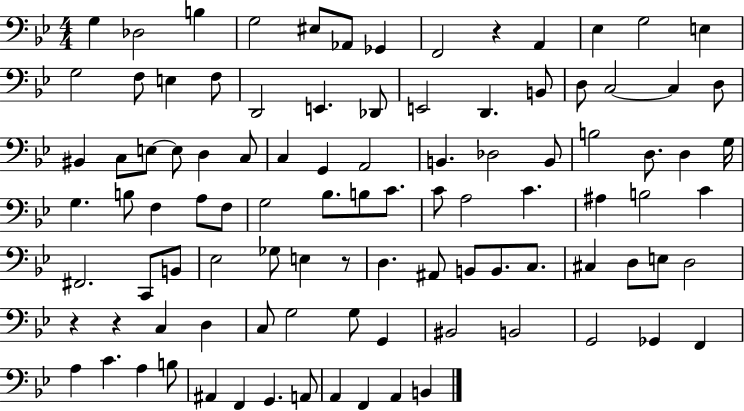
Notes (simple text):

G3/q Db3/h B3/q G3/h E#3/e Ab2/e Gb2/q F2/h R/q A2/q Eb3/q G3/h E3/q G3/h F3/e E3/q F3/e D2/h E2/q. Db2/e E2/h D2/q. B2/e D3/e C3/h C3/q D3/e B#2/q C3/e E3/e E3/e D3/q C3/e C3/q G2/q A2/h B2/q. Db3/h B2/e B3/h D3/e. D3/q G3/s G3/q. B3/e F3/q A3/e F3/e G3/h Bb3/e. B3/e C4/e. C4/e A3/h C4/q. A#3/q B3/h C4/q F#2/h. C2/e B2/e Eb3/h Gb3/e E3/q R/e D3/q. A#2/e B2/e B2/e. C3/e. C#3/q D3/e E3/e D3/h R/q R/q C3/q D3/q C3/e G3/h G3/e G2/q B#2/h B2/h G2/h Gb2/q F2/q A3/q C4/q. A3/q B3/e A#2/q F2/q G2/q. A2/e A2/q F2/q A2/q B2/q